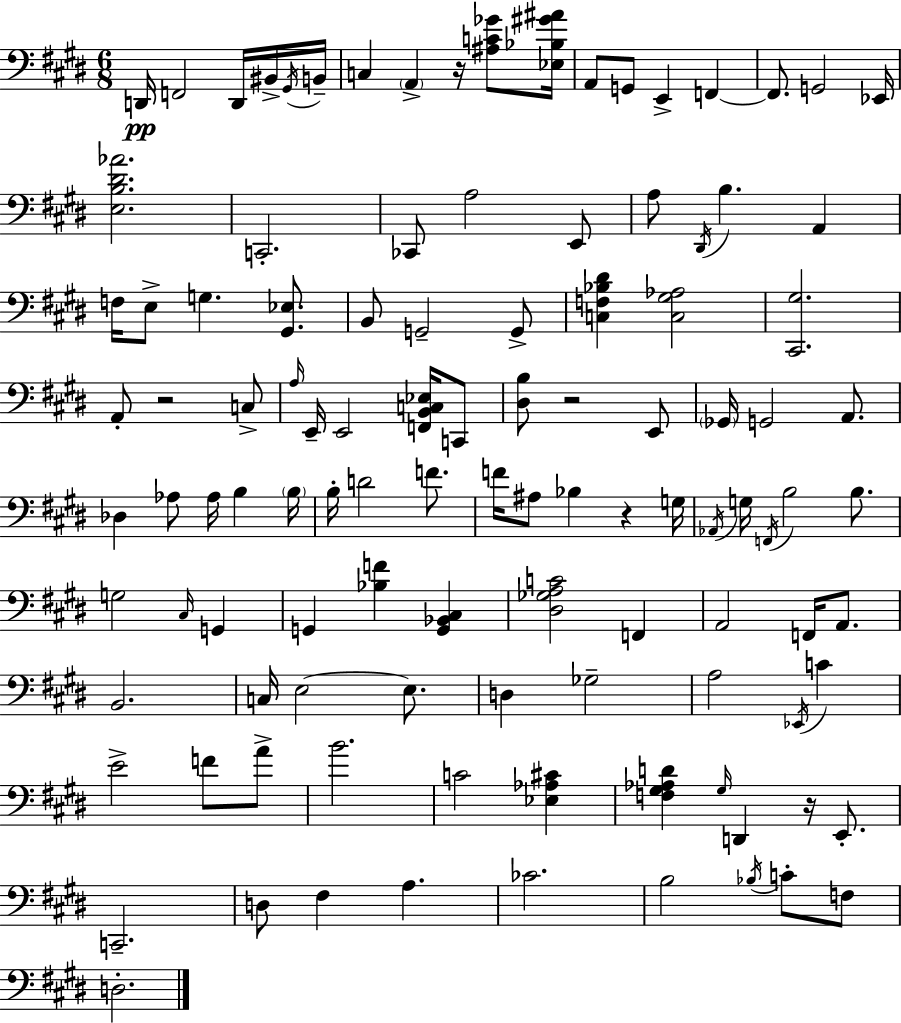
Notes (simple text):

D2/s F2/h D2/s B#2/s {G#2/s} B2/s C3/q A2/q R/s [A#3,C4,Gb4]/e [Eb3,Bb3,G#4,A#4]/s A2/e G2/e E2/q F2/q F2/e. G2/h Eb2/s [E3,B3,D#4,Ab4]/h. C2/h. Cb2/e A3/h E2/e A3/e {D#2/s} B3/q. A2/q F3/s E3/e G3/q. [G#2,Eb3]/e. B2/e G2/h G2/e [C3,F3,Bb3,D#4]/q [C3,G#3,Ab3]/h [C#2,G#3]/h. A2/e R/h C3/e {A3/s} E2/s E2/h [F2,B2,C3,Eb3]/s C2/e [D#3,B3]/e R/h E2/e Gb2/s G2/h A2/e. Db3/q Ab3/e Ab3/s B3/q B3/s B3/s D4/h F4/e. F4/s A#3/e Bb3/q R/q G3/s {Ab2/s} G3/s {F2/s} B3/h B3/e. G3/h {C#3/s} G2/q G2/q [Bb3,F4]/q [G2,Bb2,C#3]/q [D#3,Gb3,A3,C4]/h F2/q A2/h F2/s A2/e. B2/h. C3/s E3/h E3/e. D3/q Gb3/h A3/h {Eb2/s} C4/q E4/h F4/e A4/e B4/h. C4/h [Eb3,Ab3,C#4]/q [F3,G#3,Ab3,D4]/q {G#3/s} D2/q R/s E2/e. C2/h. D3/e F#3/q A3/q. Cb4/h. B3/h {Bb3/s} C4/e F3/e D3/h.